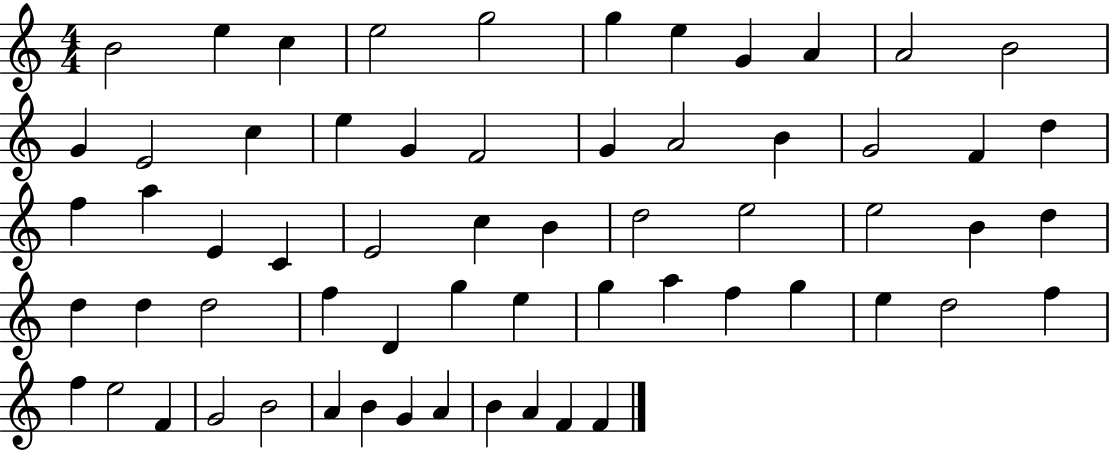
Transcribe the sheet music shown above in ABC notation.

X:1
T:
M:4/4
L:1/8
K:C
B4 e2 c2 | e4 g4 | g2 e2 G2 A2 | A4 B4 |
G2 E4 c2 | e2 G2 F4 | G2 A4 B2 | G4 F2 d2 |
f2 a2 E2 C2 | E4 c2 B2 | d4 e4 | e4 B2 d2 |
d2 d2 d4 | f2 D2 g2 e2 | g2 a2 f2 g2 | e2 d4 f2 |
f2 e4 F2 | G4 B4 | A2 B2 G2 A2 | B2 A2 F2 F2 |]